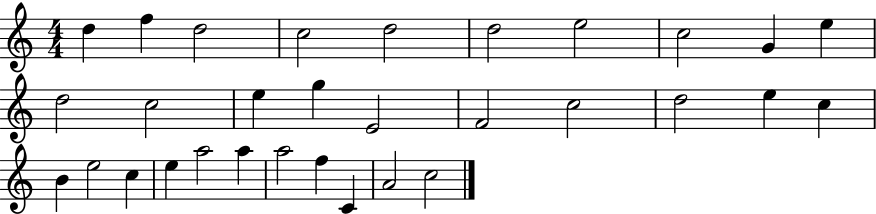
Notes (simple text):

D5/q F5/q D5/h C5/h D5/h D5/h E5/h C5/h G4/q E5/q D5/h C5/h E5/q G5/q E4/h F4/h C5/h D5/h E5/q C5/q B4/q E5/h C5/q E5/q A5/h A5/q A5/h F5/q C4/q A4/h C5/h